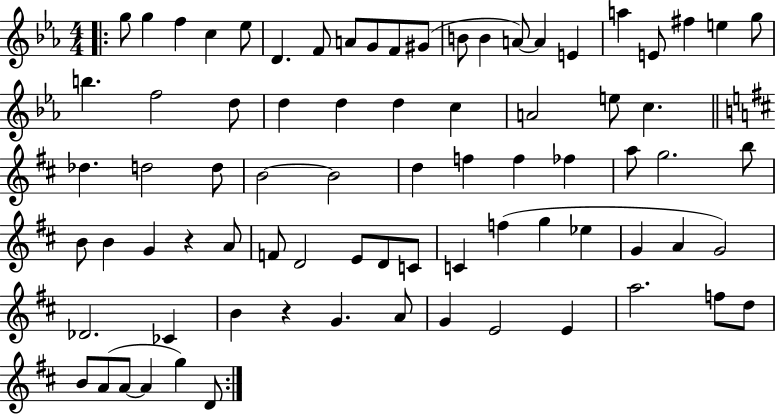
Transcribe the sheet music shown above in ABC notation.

X:1
T:
M:4/4
L:1/8
K:Eb
|: g g2 f2 c2 e | D3 F =A G F (^G | =B =B2 =A-) =A2 =E2 | =a2 =E ^f2 =e2 g |
=b3 f4 d | d2 d2 d2 c2 | =A4 =e c3 ||
K:D
_d3 =d4 =d | B4- B4 | d2 =f2 =f2 _f2 | a g6 b |
B B2 G2 z2 A | =F D4 E D =C | =C2 (=f2 g2 _e2 | G2 A2 G4) |
_D6 _C2 | B2 z2 G3 A | G2 E4 E2 | a6 =f d |
B (A A- A2 g2) D :|